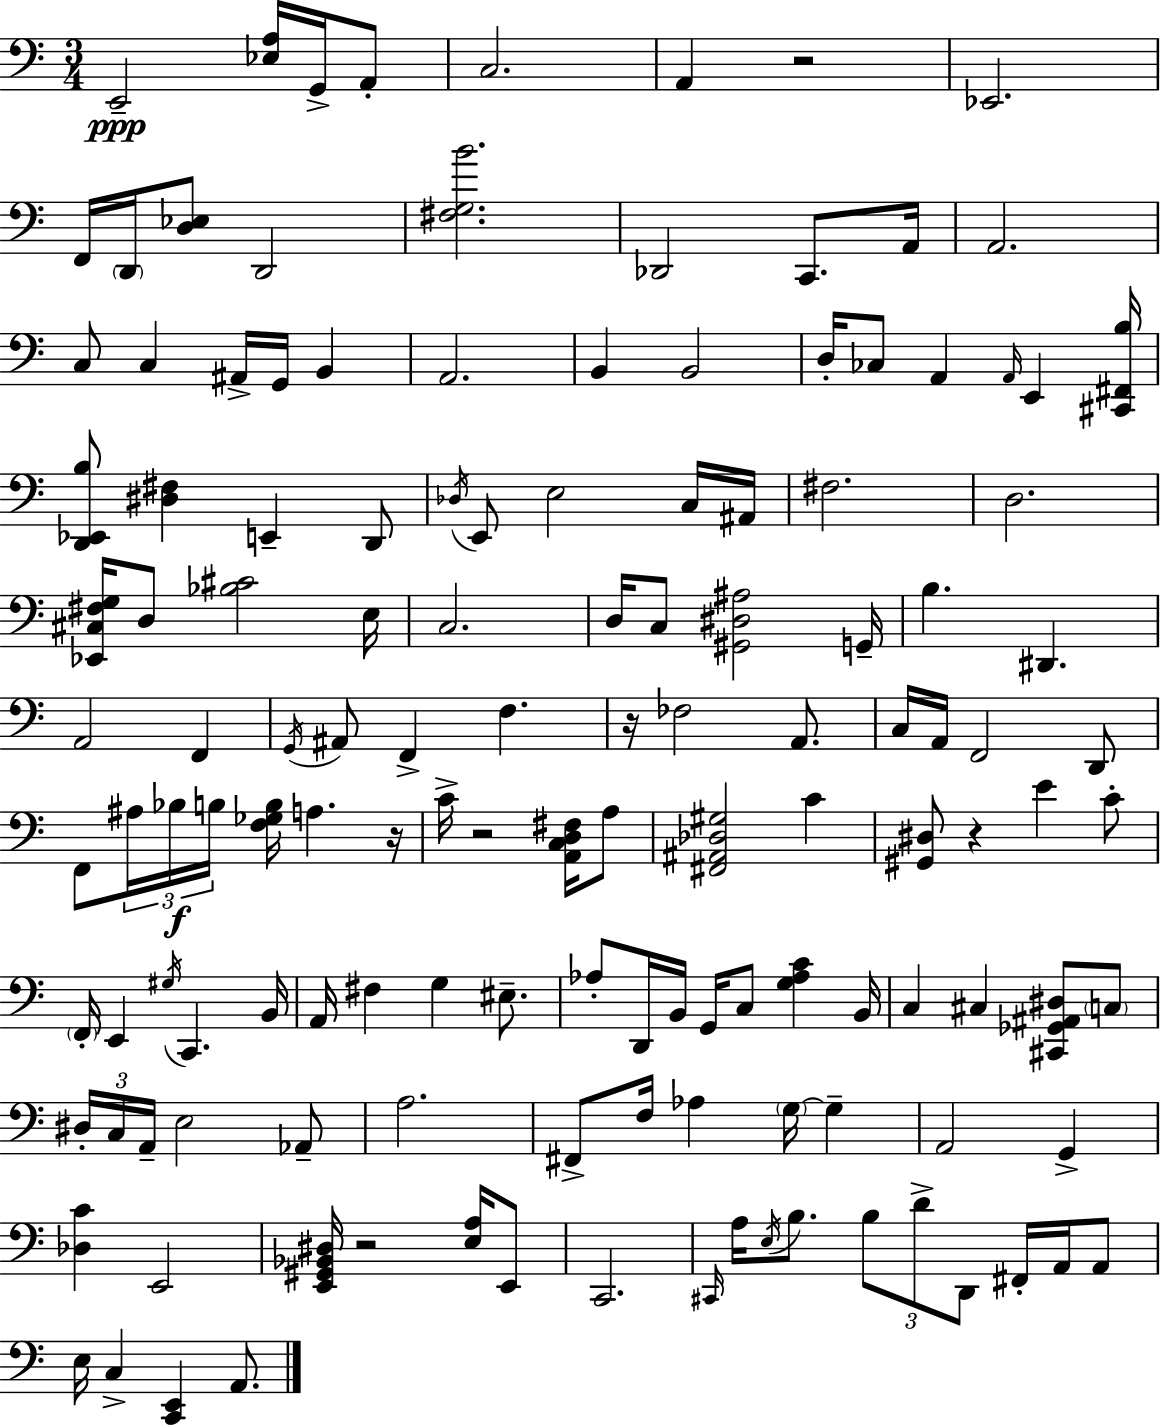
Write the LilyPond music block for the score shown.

{
  \clef bass
  \numericTimeSignature
  \time 3/4
  \key c \major
  e,2--\ppp <ees a>16 g,16-> a,8-. | c2. | a,4 r2 | ees,2. | \break f,16 \parenthesize d,16 <d ees>8 d,2 | <fis g b'>2. | des,2 c,8. a,16 | a,2. | \break c8 c4 ais,16-> g,16 b,4 | a,2. | b,4 b,2 | d16-. ces8 a,4 \grace { a,16 } e,4 <cis, fis, b>16 | \break <d, ees, b>8 <dis fis>4 e,4-- d,8 | \acciaccatura { des16 } e,8 e2 c16 ais,16 | fis2. | d2. | \break <ees, cis fis g>16 d8 <bes cis'>2 e16 | c2. | d16 c8 <gis, dis ais>2 g,16-- | b4. dis,4. | \break a,2 f,4 | \acciaccatura { g,16 } ais,8 f,4-> f4. | r16 fes2 a,8. | c16 a,16 f,2 d,8 | \break f,8 \tuplet 3/2 { ais16 bes16\f b16 } <f ges b>16 a4. r16 | c'16-> r2 <a, c d fis>16 a8 | <fis, ais, des gis>2 c'4 | <gis, dis>8 r4 e'4 c'8-. | \break \parenthesize f,16-. e,4 \acciaccatura { gis16 } c,4. b,16 | a,16 fis4 g4 eis8.-- | aes8-. d,16 b,16 g,16 c8 <g aes c'>4 b,16 | c4 cis4 <cis, ges, ais, dis>8 \parenthesize c8 | \break \tuplet 3/2 { dis16-. c16 a,16-- } e2 aes,8-- | a2. | fis,8-> f16 aes4 \parenthesize g16~ g4-- | a,2 g,4-> | \break <des c'>4 e,2 | <e, gis, bes, dis>16 r2 <e a>16 e,8 | c,2. | \grace { cis,16 } a16 \acciaccatura { e16 } b8. \tuplet 3/2 { b8 d'8-> d,8 } fis,16-. a,16 a,8 | \break e16 c4-> <c, e,>4 a,8. | \bar "|."
}